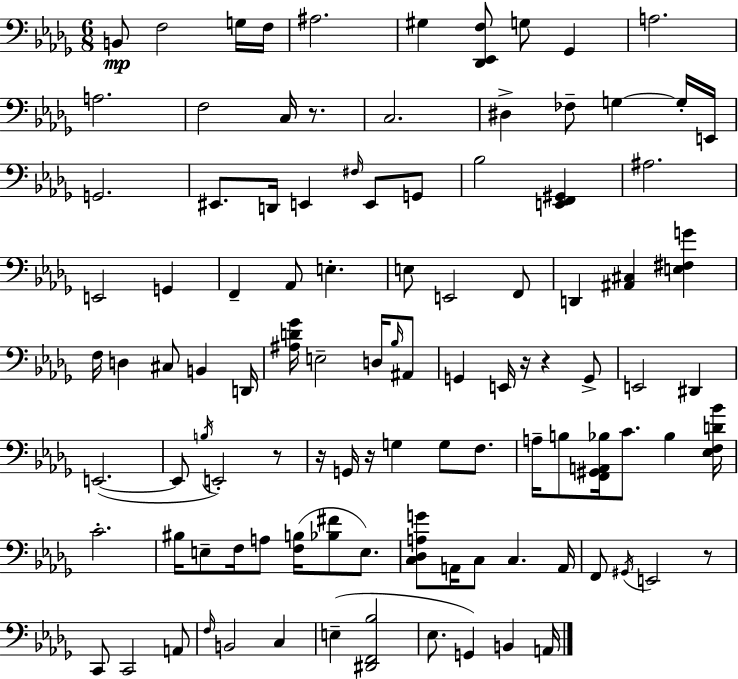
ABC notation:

X:1
T:
M:6/8
L:1/8
K:Bbm clef=bass
!mp!=B,, F,4 =G,/2 F,/2 | ^A,6 | ^G,2 [D,,E,,F,] =G, _G,,2 | =A,6 |
=A,6 | F,4 C,/2 z3/2 | C,6 | !accent!^D,2 !tenuto!_F, =G,2- .=G,/2 =E,,/2 |
=G,,6 | ^E,,3/2 =D,,/2 =E,,2 {^F,/2} =E,, =G,, | B,4 [=E,,F,,^G,,]2 | ^A,6 |
=E,,4 =G,,2 | !tenuto!F,,2 A,, .=E,3 | =E, =E,,4 F,, | =D,,2 [^A,,^C,]2 [=E,^F,=G]2 |
F,/2 =D,2 ^C, =B,,2 =D,,/2 | [^A,=DG]/2 !tenuto!=E,4 =D,/2 {B,/2} ^A,, | =G,,2 =E,,/2 z/2 z2 !accent!=G,, | =E,,4 ^D,,2 |
(=E,,6- | =E,, {/=B,/2} .=E,,4) z | z/2 =G,,/2 z/2 =G,2 =G, F,3/2 | !tenuto!=A,/2 =B, [F,,^G,,=A,,_B,]/2 C3/2 _B,2 [E,F,=D_B]/2 |
.C6 | ^B,/2 !tenuto!=E, F,/2 =A, ([F,=B,]/2 [_B,^F] =E,3/2) | [C,D,=A,=G] =A,,/2 C, C,3 =A,,/2 | F,, {/^G,,/2} =E,,4 z |
C,, C,,4 =A,, | {F,/2} =B,,4 C,2 | (!tenuto!=E,2 [^D,,F,,B,]4 | E,3/2 =G,,2) =B,,2 =A,,/2 |]